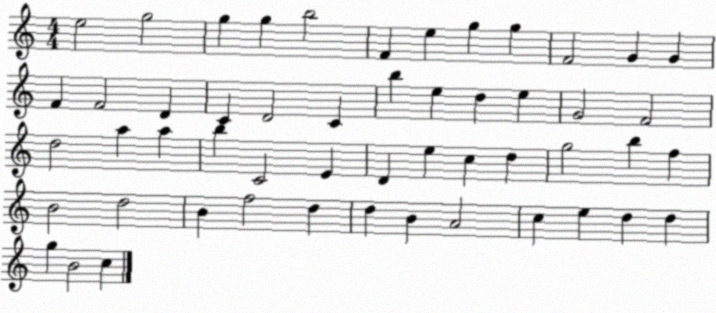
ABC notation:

X:1
T:
M:4/4
L:1/8
K:C
e4 g4 | g2 g2 b4 | F2 e2 g2 g2 | F4 G2 G2 |
F2 F4 D2 | C2 D4 C2 | b2 e2 d2 e2 | G4 F4 |
d4 a2 a2 | b2 C4 E2 | D2 e2 c2 d2 | g4 b2 f2 |
B4 d4 | B2 f4 d2 | d2 B2 A4 | c2 e2 d2 d2 |
g2 B4 c2 |]